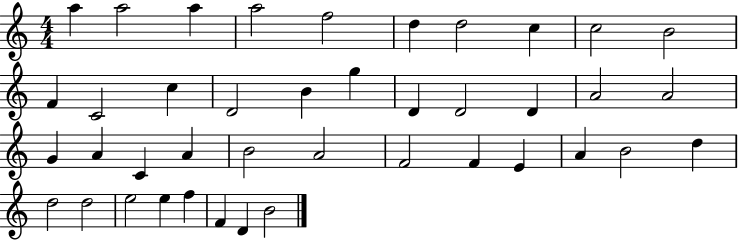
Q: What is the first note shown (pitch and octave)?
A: A5